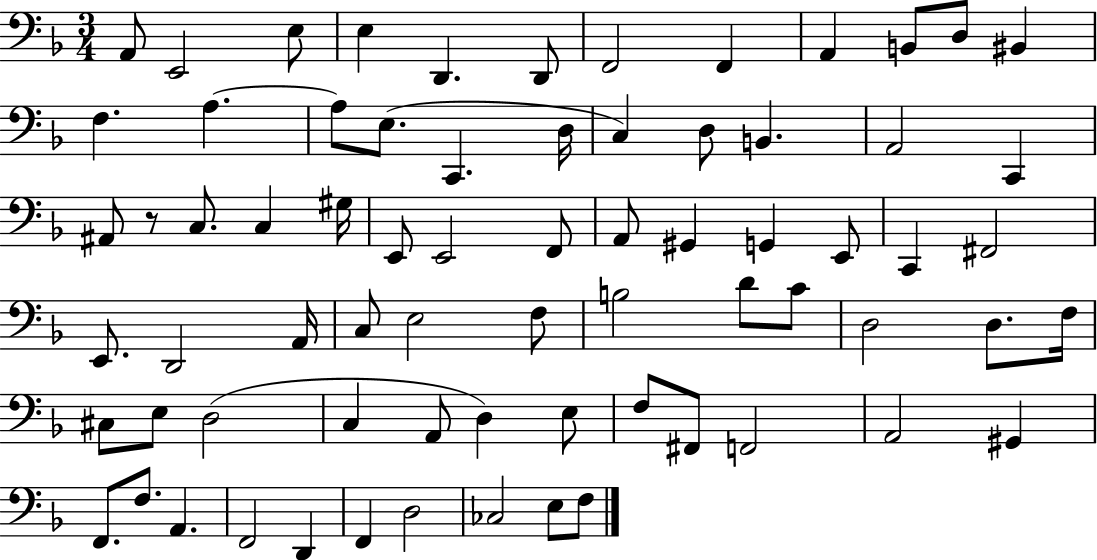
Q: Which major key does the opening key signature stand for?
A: F major